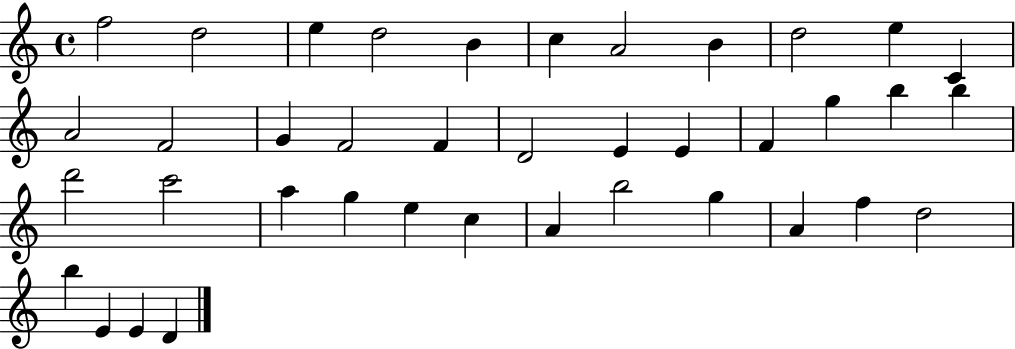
X:1
T:
M:C
L:1/8
K:C
f4 d4 | e2 d4 B2 | c2 A4 B2 | d4 e2 C2 |
A4 F4 | G2 F4 F2 | D4 E2 E2 | F2 g2 b2 b2 |
d'4 c'4 | a2 g2 e2 c2 | A2 b4 g2 | A2 f2 d4 |
b2 E2 E2 D2 |]